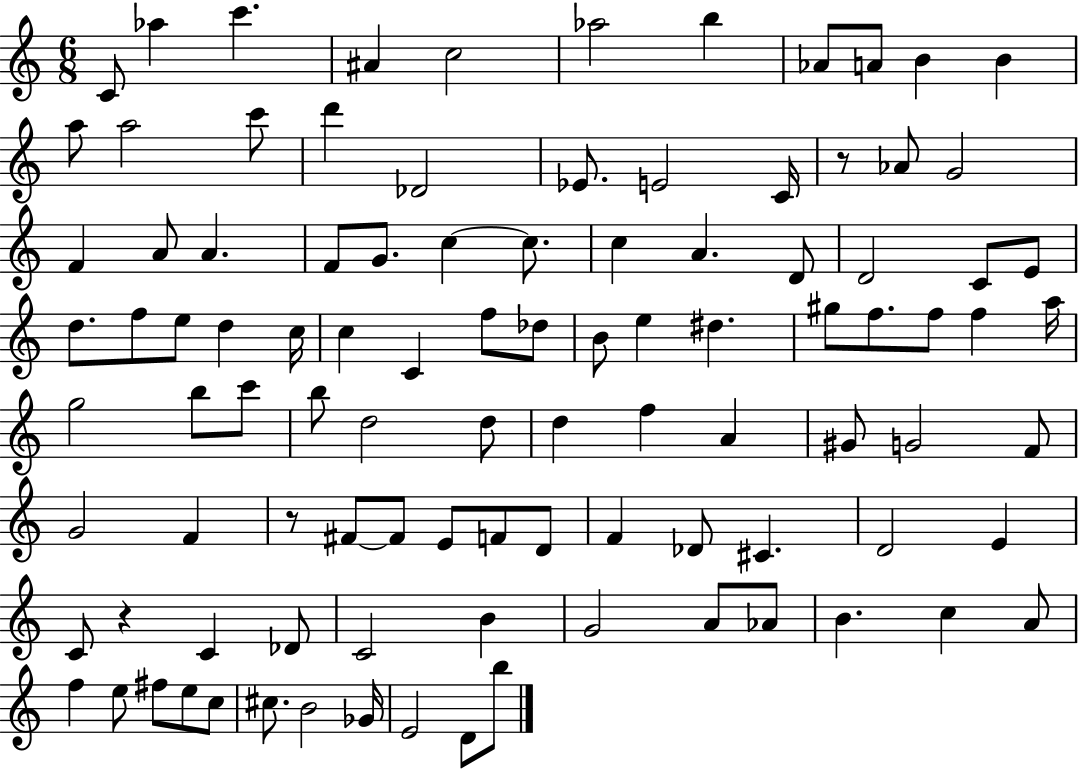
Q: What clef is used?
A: treble